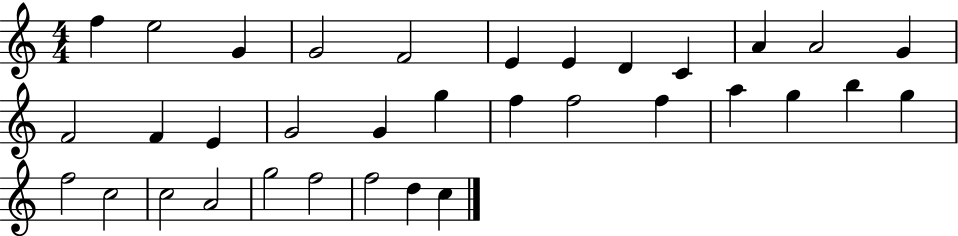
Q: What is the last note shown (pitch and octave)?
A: C5